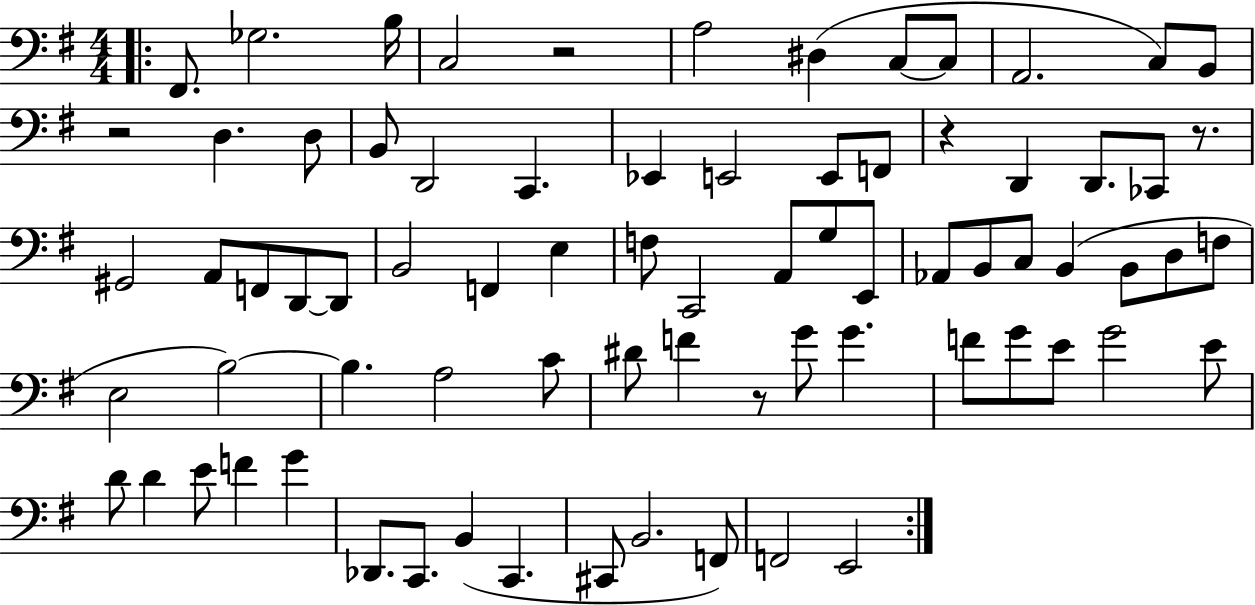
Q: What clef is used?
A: bass